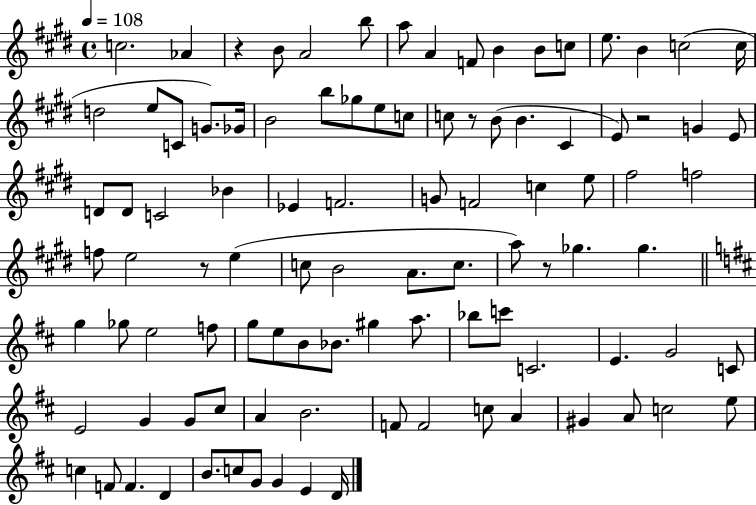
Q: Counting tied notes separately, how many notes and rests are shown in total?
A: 99